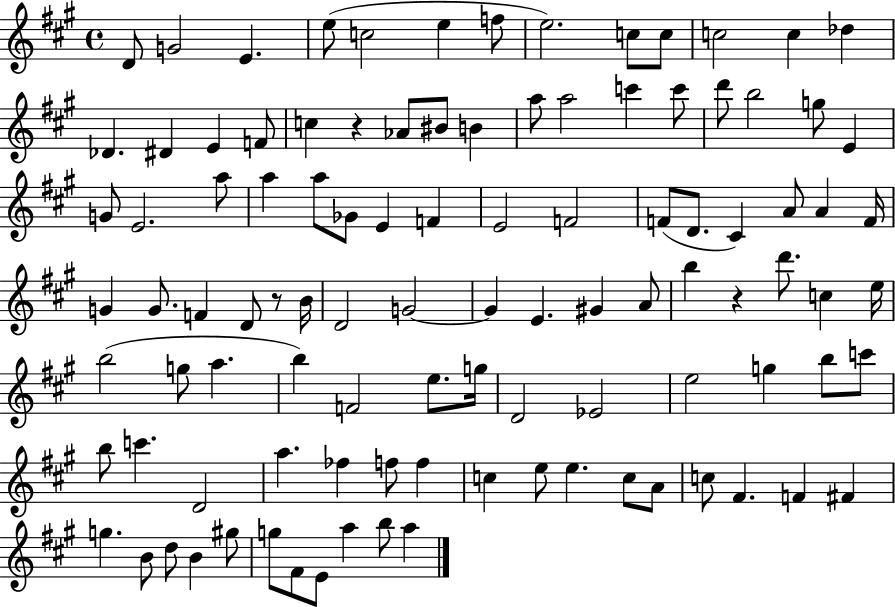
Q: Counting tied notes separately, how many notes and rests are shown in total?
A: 103